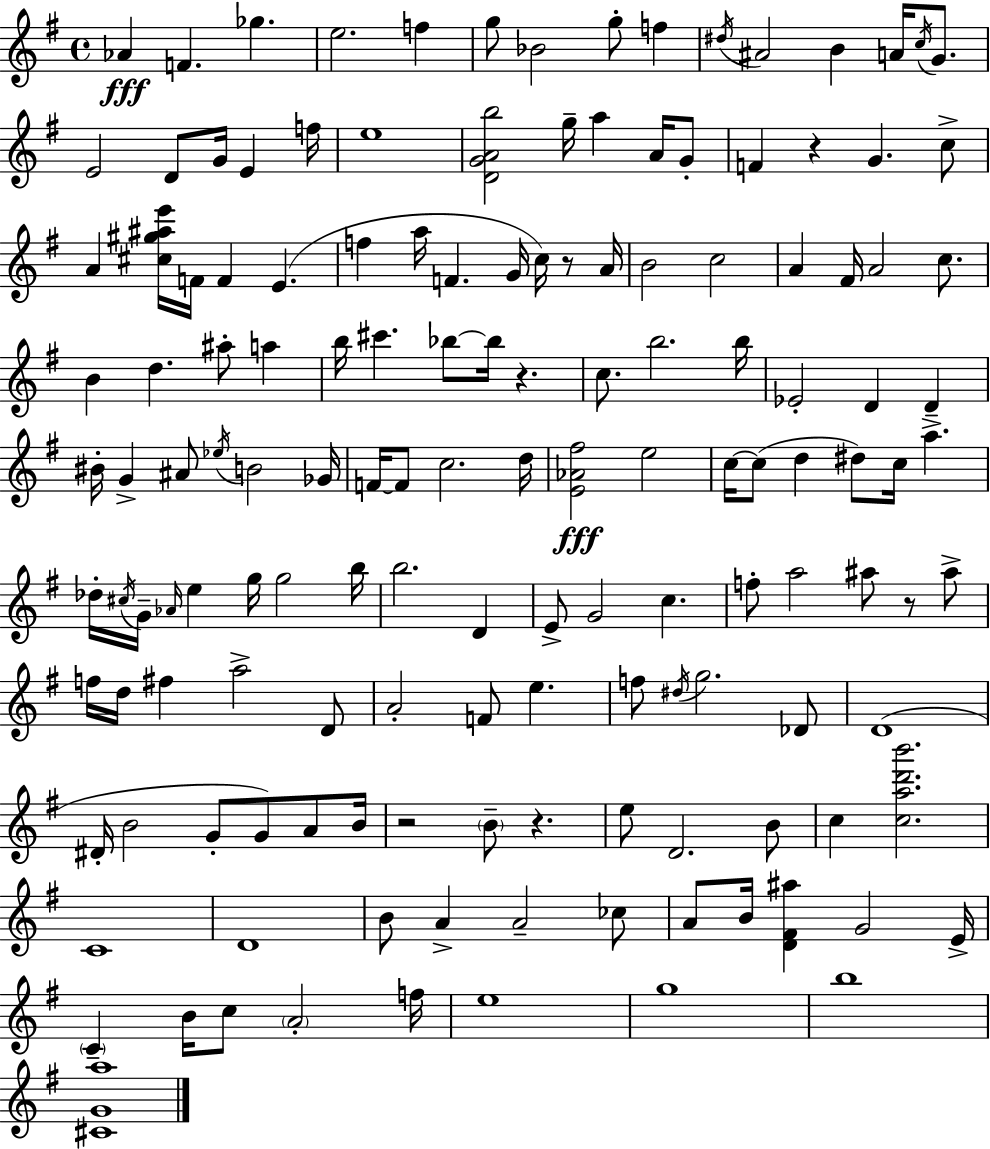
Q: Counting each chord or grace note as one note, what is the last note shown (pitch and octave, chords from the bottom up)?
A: [C#4,G4,A5]